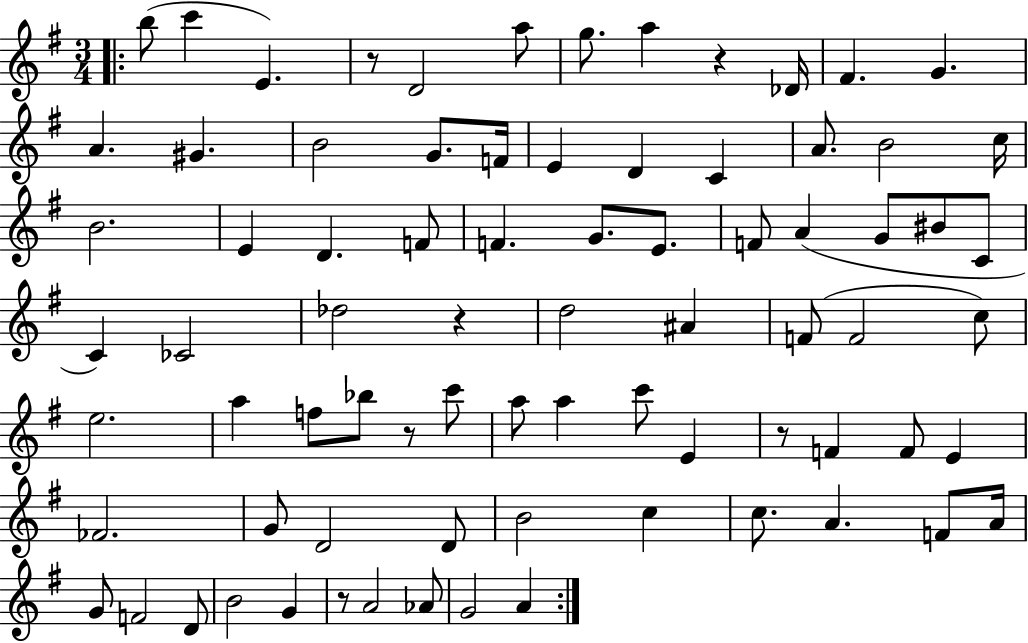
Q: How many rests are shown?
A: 6